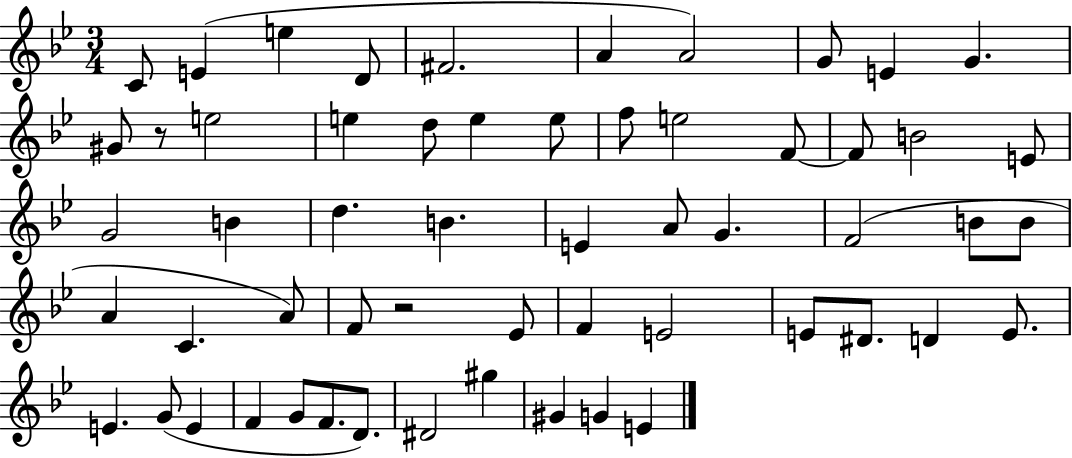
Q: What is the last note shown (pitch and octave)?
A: E4